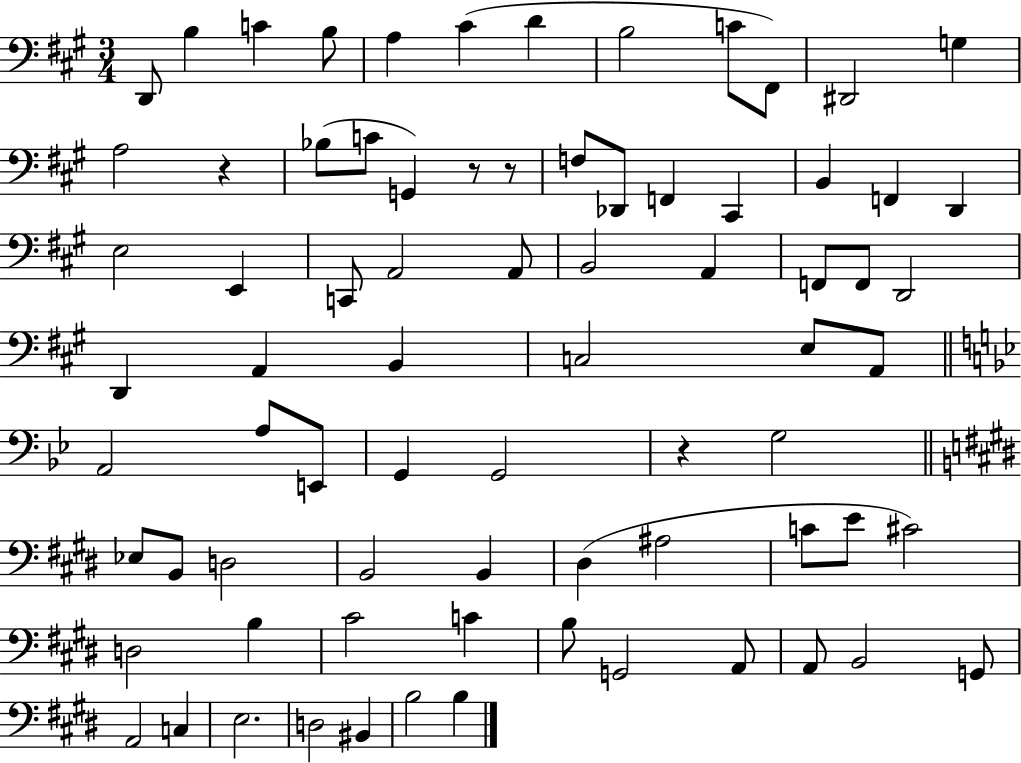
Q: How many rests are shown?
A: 4